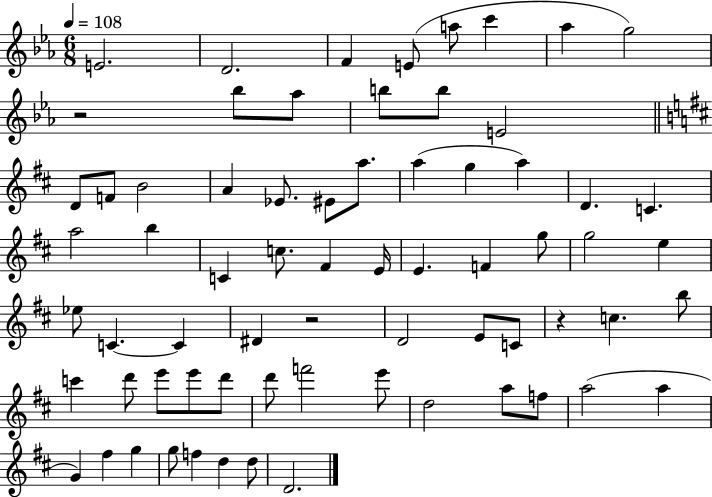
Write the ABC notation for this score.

X:1
T:
M:6/8
L:1/8
Q:1/4=108
K:Eb
=E6 | D6 | F2 (=E =a c'2 | a2 g4) |
z4 b a | =b =b =E4 ||
K:Bm
D =F B4 | A2 _E3/2 ^E a3/2 | (a2 g2 a2) | D3 =C3 |
a4 b2 | =C2 =c3/2 F2 E/2 | E3 =F2 g | g4 e2 |
_e =C3- =C2 | ^D2 z4 | D4 E =C | z2 =c3 b |
=c'2 d' e' e' d' | d' =f'4 e' | d4 a =f | (a4 a2 |
G2) f2 g2 | g =f2 d2 d | D6 |]